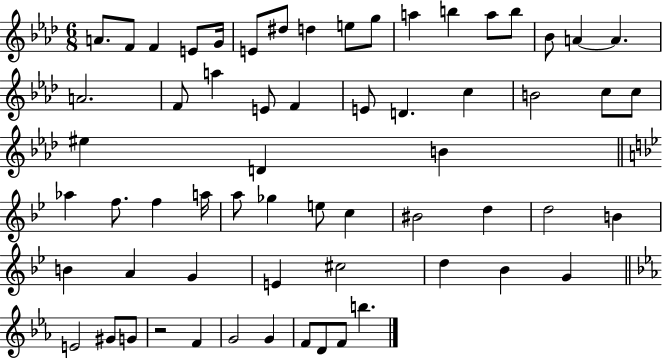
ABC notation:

X:1
T:
M:6/8
L:1/8
K:Ab
=A3/2 F F2 =E G/2 | =E ^d =d2 =e g | =a2 =b2 =a =b | B =A2- =A3 |
=A6 | F =a2 =E F2 | =E =D3 c2 | =B4 c c |
^e2 =D2 =B2 ||
K:Bb
_a2 f3/2 f2 =a/2 | a _g2 =e c2 | ^B4 d2 | d4 =B2 |
=B2 A2 G2 | =E2 ^c4 | d2 B2 G2 ||
K:Eb
=E4 ^G =G | z4 F2 | G4 G2 | F D F =b3 |]